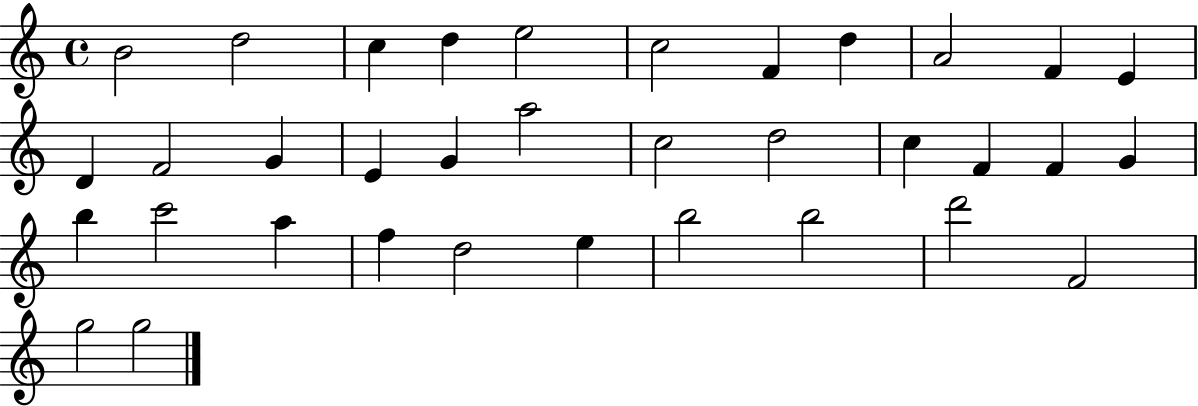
B4/h D5/h C5/q D5/q E5/h C5/h F4/q D5/q A4/h F4/q E4/q D4/q F4/h G4/q E4/q G4/q A5/h C5/h D5/h C5/q F4/q F4/q G4/q B5/q C6/h A5/q F5/q D5/h E5/q B5/h B5/h D6/h F4/h G5/h G5/h